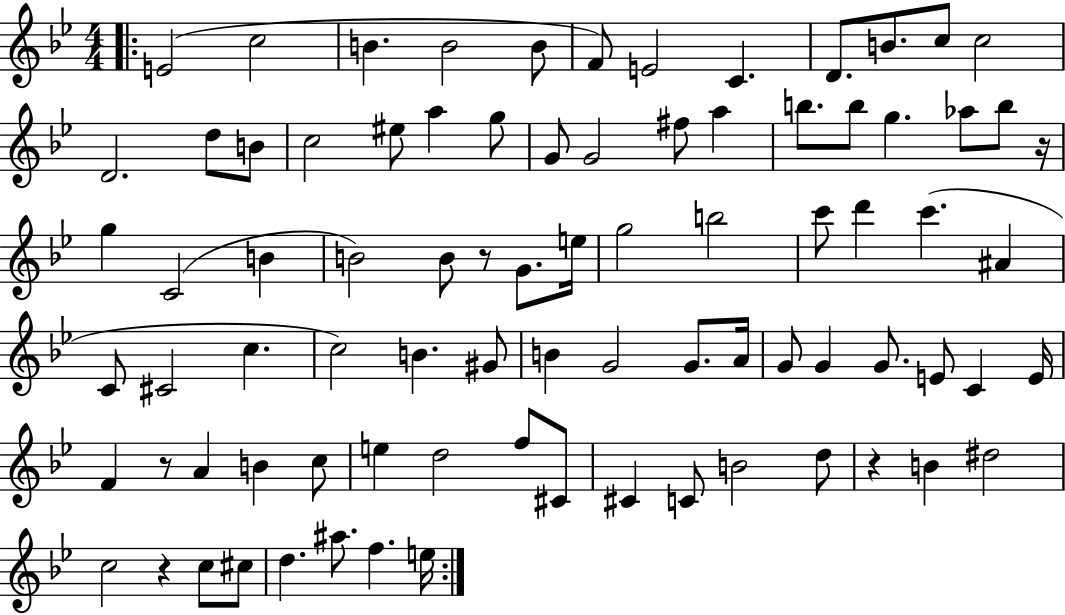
E4/h C5/h B4/q. B4/h B4/e F4/e E4/h C4/q. D4/e. B4/e. C5/e C5/h D4/h. D5/e B4/e C5/h E#5/e A5/q G5/e G4/e G4/h F#5/e A5/q B5/e. B5/e G5/q. Ab5/e B5/e R/s G5/q C4/h B4/q B4/h B4/e R/e G4/e. E5/s G5/h B5/h C6/e D6/q C6/q. A#4/q C4/e C#4/h C5/q. C5/h B4/q. G#4/e B4/q G4/h G4/e. A4/s G4/e G4/q G4/e. E4/e C4/q E4/s F4/q R/e A4/q B4/q C5/e E5/q D5/h F5/e C#4/e C#4/q C4/e B4/h D5/e R/q B4/q D#5/h C5/h R/q C5/e C#5/e D5/q. A#5/e. F5/q. E5/s